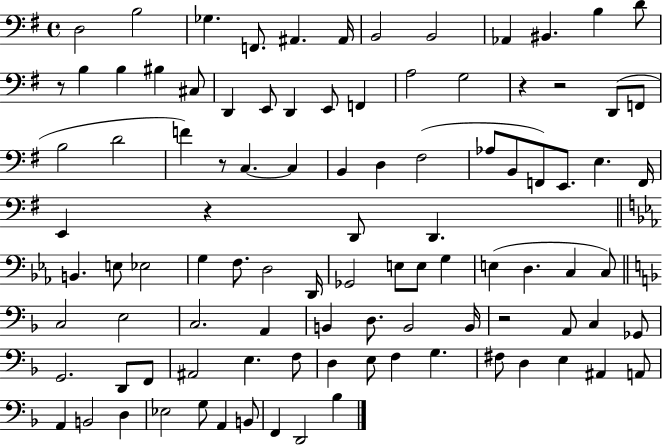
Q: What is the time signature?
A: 4/4